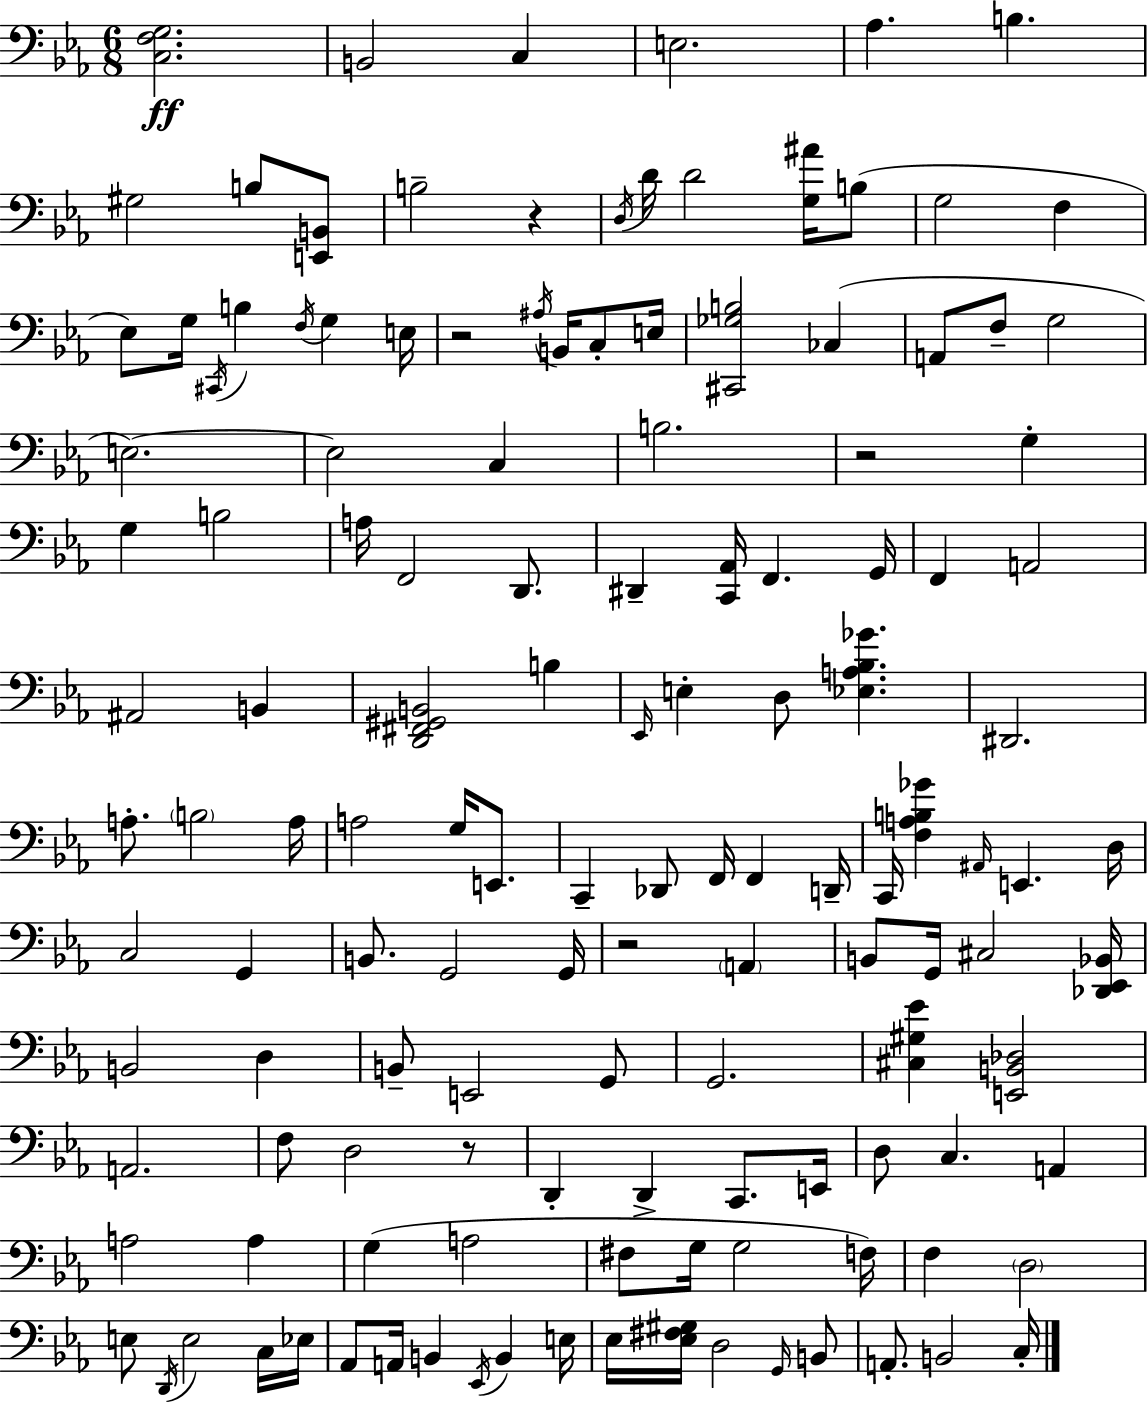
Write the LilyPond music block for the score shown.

{
  \clef bass
  \numericTimeSignature
  \time 6/8
  \key ees \major
  <c f g>2.\ff | b,2 c4 | e2. | aes4. b4. | \break gis2 b8 <e, b,>8 | b2-- r4 | \acciaccatura { d16 } d'16 d'2 <g ais'>16 b8( | g2 f4 | \break ees8) g16 \acciaccatura { cis,16 } b4 \acciaccatura { f16 } g4 e16 | r2 \acciaccatura { ais16 } b,16 c8-. e16 | <cis, ges b>2 ces4( | a,8 f8-- g2 | \break e2.~) | e2 c4 | b2. | r2 g4-. | \break g4 b2 | a16 f,2 d,8. | dis,4-- <c, aes,>16 f,4. g,16 | f,4 a,2 | \break ais,2 b,4 | <d, fis, gis, b,>2 b4 | \grace { ees,16 } e4-. d8 <ees a bes ges'>4. | dis,2. | \break a8.-. \parenthesize b2 a16 | a2 g16 e,8. | c,4-- des,8 f,16 f,4 d,16-- | c,16 <f a b ges'>4 \grace { ais,16 } e,4. d16 | \break c2 g,4 | b,8. g,2 g,16 | r2 \parenthesize a,4 | b,8 g,16 cis2 <des, ees, bes,>16 | \break b,2 d4 | b,8-- e,2 g,8 | g,2. | <cis gis ees'>4 <e, b, des>2 | \break a,2. | f8 d2 r8 | d,4-. d,4-> c,8. e,16 | d8 c4. a,4 | \break a2 a4 | g4( a2 | fis8 g16 g2 f16) | f4 \parenthesize d2 | \break e8 \acciaccatura { d,16 } e2 c16 ees16 | aes,8 a,16 b,4 \acciaccatura { ees,16 } b,4 e16 | ees16 <ees fis gis>16 d2 \grace { g,16 } b,8 | a,8.-. b,2 c16-. | \break \bar "|."
}